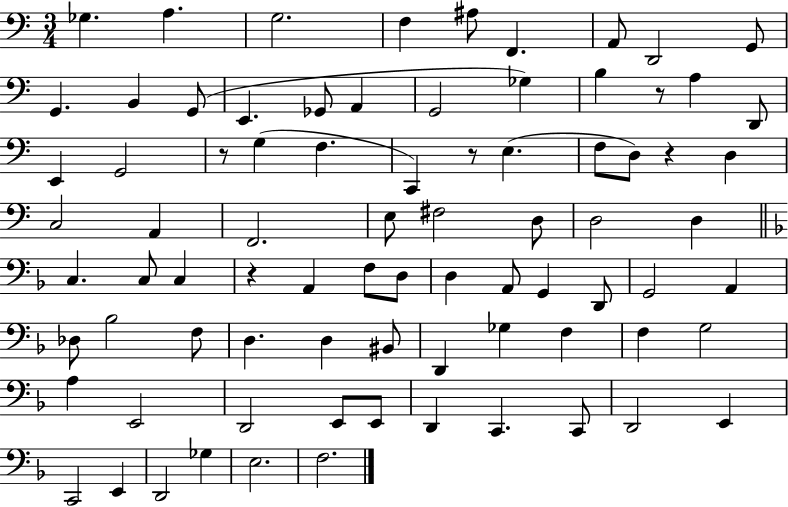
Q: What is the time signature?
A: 3/4